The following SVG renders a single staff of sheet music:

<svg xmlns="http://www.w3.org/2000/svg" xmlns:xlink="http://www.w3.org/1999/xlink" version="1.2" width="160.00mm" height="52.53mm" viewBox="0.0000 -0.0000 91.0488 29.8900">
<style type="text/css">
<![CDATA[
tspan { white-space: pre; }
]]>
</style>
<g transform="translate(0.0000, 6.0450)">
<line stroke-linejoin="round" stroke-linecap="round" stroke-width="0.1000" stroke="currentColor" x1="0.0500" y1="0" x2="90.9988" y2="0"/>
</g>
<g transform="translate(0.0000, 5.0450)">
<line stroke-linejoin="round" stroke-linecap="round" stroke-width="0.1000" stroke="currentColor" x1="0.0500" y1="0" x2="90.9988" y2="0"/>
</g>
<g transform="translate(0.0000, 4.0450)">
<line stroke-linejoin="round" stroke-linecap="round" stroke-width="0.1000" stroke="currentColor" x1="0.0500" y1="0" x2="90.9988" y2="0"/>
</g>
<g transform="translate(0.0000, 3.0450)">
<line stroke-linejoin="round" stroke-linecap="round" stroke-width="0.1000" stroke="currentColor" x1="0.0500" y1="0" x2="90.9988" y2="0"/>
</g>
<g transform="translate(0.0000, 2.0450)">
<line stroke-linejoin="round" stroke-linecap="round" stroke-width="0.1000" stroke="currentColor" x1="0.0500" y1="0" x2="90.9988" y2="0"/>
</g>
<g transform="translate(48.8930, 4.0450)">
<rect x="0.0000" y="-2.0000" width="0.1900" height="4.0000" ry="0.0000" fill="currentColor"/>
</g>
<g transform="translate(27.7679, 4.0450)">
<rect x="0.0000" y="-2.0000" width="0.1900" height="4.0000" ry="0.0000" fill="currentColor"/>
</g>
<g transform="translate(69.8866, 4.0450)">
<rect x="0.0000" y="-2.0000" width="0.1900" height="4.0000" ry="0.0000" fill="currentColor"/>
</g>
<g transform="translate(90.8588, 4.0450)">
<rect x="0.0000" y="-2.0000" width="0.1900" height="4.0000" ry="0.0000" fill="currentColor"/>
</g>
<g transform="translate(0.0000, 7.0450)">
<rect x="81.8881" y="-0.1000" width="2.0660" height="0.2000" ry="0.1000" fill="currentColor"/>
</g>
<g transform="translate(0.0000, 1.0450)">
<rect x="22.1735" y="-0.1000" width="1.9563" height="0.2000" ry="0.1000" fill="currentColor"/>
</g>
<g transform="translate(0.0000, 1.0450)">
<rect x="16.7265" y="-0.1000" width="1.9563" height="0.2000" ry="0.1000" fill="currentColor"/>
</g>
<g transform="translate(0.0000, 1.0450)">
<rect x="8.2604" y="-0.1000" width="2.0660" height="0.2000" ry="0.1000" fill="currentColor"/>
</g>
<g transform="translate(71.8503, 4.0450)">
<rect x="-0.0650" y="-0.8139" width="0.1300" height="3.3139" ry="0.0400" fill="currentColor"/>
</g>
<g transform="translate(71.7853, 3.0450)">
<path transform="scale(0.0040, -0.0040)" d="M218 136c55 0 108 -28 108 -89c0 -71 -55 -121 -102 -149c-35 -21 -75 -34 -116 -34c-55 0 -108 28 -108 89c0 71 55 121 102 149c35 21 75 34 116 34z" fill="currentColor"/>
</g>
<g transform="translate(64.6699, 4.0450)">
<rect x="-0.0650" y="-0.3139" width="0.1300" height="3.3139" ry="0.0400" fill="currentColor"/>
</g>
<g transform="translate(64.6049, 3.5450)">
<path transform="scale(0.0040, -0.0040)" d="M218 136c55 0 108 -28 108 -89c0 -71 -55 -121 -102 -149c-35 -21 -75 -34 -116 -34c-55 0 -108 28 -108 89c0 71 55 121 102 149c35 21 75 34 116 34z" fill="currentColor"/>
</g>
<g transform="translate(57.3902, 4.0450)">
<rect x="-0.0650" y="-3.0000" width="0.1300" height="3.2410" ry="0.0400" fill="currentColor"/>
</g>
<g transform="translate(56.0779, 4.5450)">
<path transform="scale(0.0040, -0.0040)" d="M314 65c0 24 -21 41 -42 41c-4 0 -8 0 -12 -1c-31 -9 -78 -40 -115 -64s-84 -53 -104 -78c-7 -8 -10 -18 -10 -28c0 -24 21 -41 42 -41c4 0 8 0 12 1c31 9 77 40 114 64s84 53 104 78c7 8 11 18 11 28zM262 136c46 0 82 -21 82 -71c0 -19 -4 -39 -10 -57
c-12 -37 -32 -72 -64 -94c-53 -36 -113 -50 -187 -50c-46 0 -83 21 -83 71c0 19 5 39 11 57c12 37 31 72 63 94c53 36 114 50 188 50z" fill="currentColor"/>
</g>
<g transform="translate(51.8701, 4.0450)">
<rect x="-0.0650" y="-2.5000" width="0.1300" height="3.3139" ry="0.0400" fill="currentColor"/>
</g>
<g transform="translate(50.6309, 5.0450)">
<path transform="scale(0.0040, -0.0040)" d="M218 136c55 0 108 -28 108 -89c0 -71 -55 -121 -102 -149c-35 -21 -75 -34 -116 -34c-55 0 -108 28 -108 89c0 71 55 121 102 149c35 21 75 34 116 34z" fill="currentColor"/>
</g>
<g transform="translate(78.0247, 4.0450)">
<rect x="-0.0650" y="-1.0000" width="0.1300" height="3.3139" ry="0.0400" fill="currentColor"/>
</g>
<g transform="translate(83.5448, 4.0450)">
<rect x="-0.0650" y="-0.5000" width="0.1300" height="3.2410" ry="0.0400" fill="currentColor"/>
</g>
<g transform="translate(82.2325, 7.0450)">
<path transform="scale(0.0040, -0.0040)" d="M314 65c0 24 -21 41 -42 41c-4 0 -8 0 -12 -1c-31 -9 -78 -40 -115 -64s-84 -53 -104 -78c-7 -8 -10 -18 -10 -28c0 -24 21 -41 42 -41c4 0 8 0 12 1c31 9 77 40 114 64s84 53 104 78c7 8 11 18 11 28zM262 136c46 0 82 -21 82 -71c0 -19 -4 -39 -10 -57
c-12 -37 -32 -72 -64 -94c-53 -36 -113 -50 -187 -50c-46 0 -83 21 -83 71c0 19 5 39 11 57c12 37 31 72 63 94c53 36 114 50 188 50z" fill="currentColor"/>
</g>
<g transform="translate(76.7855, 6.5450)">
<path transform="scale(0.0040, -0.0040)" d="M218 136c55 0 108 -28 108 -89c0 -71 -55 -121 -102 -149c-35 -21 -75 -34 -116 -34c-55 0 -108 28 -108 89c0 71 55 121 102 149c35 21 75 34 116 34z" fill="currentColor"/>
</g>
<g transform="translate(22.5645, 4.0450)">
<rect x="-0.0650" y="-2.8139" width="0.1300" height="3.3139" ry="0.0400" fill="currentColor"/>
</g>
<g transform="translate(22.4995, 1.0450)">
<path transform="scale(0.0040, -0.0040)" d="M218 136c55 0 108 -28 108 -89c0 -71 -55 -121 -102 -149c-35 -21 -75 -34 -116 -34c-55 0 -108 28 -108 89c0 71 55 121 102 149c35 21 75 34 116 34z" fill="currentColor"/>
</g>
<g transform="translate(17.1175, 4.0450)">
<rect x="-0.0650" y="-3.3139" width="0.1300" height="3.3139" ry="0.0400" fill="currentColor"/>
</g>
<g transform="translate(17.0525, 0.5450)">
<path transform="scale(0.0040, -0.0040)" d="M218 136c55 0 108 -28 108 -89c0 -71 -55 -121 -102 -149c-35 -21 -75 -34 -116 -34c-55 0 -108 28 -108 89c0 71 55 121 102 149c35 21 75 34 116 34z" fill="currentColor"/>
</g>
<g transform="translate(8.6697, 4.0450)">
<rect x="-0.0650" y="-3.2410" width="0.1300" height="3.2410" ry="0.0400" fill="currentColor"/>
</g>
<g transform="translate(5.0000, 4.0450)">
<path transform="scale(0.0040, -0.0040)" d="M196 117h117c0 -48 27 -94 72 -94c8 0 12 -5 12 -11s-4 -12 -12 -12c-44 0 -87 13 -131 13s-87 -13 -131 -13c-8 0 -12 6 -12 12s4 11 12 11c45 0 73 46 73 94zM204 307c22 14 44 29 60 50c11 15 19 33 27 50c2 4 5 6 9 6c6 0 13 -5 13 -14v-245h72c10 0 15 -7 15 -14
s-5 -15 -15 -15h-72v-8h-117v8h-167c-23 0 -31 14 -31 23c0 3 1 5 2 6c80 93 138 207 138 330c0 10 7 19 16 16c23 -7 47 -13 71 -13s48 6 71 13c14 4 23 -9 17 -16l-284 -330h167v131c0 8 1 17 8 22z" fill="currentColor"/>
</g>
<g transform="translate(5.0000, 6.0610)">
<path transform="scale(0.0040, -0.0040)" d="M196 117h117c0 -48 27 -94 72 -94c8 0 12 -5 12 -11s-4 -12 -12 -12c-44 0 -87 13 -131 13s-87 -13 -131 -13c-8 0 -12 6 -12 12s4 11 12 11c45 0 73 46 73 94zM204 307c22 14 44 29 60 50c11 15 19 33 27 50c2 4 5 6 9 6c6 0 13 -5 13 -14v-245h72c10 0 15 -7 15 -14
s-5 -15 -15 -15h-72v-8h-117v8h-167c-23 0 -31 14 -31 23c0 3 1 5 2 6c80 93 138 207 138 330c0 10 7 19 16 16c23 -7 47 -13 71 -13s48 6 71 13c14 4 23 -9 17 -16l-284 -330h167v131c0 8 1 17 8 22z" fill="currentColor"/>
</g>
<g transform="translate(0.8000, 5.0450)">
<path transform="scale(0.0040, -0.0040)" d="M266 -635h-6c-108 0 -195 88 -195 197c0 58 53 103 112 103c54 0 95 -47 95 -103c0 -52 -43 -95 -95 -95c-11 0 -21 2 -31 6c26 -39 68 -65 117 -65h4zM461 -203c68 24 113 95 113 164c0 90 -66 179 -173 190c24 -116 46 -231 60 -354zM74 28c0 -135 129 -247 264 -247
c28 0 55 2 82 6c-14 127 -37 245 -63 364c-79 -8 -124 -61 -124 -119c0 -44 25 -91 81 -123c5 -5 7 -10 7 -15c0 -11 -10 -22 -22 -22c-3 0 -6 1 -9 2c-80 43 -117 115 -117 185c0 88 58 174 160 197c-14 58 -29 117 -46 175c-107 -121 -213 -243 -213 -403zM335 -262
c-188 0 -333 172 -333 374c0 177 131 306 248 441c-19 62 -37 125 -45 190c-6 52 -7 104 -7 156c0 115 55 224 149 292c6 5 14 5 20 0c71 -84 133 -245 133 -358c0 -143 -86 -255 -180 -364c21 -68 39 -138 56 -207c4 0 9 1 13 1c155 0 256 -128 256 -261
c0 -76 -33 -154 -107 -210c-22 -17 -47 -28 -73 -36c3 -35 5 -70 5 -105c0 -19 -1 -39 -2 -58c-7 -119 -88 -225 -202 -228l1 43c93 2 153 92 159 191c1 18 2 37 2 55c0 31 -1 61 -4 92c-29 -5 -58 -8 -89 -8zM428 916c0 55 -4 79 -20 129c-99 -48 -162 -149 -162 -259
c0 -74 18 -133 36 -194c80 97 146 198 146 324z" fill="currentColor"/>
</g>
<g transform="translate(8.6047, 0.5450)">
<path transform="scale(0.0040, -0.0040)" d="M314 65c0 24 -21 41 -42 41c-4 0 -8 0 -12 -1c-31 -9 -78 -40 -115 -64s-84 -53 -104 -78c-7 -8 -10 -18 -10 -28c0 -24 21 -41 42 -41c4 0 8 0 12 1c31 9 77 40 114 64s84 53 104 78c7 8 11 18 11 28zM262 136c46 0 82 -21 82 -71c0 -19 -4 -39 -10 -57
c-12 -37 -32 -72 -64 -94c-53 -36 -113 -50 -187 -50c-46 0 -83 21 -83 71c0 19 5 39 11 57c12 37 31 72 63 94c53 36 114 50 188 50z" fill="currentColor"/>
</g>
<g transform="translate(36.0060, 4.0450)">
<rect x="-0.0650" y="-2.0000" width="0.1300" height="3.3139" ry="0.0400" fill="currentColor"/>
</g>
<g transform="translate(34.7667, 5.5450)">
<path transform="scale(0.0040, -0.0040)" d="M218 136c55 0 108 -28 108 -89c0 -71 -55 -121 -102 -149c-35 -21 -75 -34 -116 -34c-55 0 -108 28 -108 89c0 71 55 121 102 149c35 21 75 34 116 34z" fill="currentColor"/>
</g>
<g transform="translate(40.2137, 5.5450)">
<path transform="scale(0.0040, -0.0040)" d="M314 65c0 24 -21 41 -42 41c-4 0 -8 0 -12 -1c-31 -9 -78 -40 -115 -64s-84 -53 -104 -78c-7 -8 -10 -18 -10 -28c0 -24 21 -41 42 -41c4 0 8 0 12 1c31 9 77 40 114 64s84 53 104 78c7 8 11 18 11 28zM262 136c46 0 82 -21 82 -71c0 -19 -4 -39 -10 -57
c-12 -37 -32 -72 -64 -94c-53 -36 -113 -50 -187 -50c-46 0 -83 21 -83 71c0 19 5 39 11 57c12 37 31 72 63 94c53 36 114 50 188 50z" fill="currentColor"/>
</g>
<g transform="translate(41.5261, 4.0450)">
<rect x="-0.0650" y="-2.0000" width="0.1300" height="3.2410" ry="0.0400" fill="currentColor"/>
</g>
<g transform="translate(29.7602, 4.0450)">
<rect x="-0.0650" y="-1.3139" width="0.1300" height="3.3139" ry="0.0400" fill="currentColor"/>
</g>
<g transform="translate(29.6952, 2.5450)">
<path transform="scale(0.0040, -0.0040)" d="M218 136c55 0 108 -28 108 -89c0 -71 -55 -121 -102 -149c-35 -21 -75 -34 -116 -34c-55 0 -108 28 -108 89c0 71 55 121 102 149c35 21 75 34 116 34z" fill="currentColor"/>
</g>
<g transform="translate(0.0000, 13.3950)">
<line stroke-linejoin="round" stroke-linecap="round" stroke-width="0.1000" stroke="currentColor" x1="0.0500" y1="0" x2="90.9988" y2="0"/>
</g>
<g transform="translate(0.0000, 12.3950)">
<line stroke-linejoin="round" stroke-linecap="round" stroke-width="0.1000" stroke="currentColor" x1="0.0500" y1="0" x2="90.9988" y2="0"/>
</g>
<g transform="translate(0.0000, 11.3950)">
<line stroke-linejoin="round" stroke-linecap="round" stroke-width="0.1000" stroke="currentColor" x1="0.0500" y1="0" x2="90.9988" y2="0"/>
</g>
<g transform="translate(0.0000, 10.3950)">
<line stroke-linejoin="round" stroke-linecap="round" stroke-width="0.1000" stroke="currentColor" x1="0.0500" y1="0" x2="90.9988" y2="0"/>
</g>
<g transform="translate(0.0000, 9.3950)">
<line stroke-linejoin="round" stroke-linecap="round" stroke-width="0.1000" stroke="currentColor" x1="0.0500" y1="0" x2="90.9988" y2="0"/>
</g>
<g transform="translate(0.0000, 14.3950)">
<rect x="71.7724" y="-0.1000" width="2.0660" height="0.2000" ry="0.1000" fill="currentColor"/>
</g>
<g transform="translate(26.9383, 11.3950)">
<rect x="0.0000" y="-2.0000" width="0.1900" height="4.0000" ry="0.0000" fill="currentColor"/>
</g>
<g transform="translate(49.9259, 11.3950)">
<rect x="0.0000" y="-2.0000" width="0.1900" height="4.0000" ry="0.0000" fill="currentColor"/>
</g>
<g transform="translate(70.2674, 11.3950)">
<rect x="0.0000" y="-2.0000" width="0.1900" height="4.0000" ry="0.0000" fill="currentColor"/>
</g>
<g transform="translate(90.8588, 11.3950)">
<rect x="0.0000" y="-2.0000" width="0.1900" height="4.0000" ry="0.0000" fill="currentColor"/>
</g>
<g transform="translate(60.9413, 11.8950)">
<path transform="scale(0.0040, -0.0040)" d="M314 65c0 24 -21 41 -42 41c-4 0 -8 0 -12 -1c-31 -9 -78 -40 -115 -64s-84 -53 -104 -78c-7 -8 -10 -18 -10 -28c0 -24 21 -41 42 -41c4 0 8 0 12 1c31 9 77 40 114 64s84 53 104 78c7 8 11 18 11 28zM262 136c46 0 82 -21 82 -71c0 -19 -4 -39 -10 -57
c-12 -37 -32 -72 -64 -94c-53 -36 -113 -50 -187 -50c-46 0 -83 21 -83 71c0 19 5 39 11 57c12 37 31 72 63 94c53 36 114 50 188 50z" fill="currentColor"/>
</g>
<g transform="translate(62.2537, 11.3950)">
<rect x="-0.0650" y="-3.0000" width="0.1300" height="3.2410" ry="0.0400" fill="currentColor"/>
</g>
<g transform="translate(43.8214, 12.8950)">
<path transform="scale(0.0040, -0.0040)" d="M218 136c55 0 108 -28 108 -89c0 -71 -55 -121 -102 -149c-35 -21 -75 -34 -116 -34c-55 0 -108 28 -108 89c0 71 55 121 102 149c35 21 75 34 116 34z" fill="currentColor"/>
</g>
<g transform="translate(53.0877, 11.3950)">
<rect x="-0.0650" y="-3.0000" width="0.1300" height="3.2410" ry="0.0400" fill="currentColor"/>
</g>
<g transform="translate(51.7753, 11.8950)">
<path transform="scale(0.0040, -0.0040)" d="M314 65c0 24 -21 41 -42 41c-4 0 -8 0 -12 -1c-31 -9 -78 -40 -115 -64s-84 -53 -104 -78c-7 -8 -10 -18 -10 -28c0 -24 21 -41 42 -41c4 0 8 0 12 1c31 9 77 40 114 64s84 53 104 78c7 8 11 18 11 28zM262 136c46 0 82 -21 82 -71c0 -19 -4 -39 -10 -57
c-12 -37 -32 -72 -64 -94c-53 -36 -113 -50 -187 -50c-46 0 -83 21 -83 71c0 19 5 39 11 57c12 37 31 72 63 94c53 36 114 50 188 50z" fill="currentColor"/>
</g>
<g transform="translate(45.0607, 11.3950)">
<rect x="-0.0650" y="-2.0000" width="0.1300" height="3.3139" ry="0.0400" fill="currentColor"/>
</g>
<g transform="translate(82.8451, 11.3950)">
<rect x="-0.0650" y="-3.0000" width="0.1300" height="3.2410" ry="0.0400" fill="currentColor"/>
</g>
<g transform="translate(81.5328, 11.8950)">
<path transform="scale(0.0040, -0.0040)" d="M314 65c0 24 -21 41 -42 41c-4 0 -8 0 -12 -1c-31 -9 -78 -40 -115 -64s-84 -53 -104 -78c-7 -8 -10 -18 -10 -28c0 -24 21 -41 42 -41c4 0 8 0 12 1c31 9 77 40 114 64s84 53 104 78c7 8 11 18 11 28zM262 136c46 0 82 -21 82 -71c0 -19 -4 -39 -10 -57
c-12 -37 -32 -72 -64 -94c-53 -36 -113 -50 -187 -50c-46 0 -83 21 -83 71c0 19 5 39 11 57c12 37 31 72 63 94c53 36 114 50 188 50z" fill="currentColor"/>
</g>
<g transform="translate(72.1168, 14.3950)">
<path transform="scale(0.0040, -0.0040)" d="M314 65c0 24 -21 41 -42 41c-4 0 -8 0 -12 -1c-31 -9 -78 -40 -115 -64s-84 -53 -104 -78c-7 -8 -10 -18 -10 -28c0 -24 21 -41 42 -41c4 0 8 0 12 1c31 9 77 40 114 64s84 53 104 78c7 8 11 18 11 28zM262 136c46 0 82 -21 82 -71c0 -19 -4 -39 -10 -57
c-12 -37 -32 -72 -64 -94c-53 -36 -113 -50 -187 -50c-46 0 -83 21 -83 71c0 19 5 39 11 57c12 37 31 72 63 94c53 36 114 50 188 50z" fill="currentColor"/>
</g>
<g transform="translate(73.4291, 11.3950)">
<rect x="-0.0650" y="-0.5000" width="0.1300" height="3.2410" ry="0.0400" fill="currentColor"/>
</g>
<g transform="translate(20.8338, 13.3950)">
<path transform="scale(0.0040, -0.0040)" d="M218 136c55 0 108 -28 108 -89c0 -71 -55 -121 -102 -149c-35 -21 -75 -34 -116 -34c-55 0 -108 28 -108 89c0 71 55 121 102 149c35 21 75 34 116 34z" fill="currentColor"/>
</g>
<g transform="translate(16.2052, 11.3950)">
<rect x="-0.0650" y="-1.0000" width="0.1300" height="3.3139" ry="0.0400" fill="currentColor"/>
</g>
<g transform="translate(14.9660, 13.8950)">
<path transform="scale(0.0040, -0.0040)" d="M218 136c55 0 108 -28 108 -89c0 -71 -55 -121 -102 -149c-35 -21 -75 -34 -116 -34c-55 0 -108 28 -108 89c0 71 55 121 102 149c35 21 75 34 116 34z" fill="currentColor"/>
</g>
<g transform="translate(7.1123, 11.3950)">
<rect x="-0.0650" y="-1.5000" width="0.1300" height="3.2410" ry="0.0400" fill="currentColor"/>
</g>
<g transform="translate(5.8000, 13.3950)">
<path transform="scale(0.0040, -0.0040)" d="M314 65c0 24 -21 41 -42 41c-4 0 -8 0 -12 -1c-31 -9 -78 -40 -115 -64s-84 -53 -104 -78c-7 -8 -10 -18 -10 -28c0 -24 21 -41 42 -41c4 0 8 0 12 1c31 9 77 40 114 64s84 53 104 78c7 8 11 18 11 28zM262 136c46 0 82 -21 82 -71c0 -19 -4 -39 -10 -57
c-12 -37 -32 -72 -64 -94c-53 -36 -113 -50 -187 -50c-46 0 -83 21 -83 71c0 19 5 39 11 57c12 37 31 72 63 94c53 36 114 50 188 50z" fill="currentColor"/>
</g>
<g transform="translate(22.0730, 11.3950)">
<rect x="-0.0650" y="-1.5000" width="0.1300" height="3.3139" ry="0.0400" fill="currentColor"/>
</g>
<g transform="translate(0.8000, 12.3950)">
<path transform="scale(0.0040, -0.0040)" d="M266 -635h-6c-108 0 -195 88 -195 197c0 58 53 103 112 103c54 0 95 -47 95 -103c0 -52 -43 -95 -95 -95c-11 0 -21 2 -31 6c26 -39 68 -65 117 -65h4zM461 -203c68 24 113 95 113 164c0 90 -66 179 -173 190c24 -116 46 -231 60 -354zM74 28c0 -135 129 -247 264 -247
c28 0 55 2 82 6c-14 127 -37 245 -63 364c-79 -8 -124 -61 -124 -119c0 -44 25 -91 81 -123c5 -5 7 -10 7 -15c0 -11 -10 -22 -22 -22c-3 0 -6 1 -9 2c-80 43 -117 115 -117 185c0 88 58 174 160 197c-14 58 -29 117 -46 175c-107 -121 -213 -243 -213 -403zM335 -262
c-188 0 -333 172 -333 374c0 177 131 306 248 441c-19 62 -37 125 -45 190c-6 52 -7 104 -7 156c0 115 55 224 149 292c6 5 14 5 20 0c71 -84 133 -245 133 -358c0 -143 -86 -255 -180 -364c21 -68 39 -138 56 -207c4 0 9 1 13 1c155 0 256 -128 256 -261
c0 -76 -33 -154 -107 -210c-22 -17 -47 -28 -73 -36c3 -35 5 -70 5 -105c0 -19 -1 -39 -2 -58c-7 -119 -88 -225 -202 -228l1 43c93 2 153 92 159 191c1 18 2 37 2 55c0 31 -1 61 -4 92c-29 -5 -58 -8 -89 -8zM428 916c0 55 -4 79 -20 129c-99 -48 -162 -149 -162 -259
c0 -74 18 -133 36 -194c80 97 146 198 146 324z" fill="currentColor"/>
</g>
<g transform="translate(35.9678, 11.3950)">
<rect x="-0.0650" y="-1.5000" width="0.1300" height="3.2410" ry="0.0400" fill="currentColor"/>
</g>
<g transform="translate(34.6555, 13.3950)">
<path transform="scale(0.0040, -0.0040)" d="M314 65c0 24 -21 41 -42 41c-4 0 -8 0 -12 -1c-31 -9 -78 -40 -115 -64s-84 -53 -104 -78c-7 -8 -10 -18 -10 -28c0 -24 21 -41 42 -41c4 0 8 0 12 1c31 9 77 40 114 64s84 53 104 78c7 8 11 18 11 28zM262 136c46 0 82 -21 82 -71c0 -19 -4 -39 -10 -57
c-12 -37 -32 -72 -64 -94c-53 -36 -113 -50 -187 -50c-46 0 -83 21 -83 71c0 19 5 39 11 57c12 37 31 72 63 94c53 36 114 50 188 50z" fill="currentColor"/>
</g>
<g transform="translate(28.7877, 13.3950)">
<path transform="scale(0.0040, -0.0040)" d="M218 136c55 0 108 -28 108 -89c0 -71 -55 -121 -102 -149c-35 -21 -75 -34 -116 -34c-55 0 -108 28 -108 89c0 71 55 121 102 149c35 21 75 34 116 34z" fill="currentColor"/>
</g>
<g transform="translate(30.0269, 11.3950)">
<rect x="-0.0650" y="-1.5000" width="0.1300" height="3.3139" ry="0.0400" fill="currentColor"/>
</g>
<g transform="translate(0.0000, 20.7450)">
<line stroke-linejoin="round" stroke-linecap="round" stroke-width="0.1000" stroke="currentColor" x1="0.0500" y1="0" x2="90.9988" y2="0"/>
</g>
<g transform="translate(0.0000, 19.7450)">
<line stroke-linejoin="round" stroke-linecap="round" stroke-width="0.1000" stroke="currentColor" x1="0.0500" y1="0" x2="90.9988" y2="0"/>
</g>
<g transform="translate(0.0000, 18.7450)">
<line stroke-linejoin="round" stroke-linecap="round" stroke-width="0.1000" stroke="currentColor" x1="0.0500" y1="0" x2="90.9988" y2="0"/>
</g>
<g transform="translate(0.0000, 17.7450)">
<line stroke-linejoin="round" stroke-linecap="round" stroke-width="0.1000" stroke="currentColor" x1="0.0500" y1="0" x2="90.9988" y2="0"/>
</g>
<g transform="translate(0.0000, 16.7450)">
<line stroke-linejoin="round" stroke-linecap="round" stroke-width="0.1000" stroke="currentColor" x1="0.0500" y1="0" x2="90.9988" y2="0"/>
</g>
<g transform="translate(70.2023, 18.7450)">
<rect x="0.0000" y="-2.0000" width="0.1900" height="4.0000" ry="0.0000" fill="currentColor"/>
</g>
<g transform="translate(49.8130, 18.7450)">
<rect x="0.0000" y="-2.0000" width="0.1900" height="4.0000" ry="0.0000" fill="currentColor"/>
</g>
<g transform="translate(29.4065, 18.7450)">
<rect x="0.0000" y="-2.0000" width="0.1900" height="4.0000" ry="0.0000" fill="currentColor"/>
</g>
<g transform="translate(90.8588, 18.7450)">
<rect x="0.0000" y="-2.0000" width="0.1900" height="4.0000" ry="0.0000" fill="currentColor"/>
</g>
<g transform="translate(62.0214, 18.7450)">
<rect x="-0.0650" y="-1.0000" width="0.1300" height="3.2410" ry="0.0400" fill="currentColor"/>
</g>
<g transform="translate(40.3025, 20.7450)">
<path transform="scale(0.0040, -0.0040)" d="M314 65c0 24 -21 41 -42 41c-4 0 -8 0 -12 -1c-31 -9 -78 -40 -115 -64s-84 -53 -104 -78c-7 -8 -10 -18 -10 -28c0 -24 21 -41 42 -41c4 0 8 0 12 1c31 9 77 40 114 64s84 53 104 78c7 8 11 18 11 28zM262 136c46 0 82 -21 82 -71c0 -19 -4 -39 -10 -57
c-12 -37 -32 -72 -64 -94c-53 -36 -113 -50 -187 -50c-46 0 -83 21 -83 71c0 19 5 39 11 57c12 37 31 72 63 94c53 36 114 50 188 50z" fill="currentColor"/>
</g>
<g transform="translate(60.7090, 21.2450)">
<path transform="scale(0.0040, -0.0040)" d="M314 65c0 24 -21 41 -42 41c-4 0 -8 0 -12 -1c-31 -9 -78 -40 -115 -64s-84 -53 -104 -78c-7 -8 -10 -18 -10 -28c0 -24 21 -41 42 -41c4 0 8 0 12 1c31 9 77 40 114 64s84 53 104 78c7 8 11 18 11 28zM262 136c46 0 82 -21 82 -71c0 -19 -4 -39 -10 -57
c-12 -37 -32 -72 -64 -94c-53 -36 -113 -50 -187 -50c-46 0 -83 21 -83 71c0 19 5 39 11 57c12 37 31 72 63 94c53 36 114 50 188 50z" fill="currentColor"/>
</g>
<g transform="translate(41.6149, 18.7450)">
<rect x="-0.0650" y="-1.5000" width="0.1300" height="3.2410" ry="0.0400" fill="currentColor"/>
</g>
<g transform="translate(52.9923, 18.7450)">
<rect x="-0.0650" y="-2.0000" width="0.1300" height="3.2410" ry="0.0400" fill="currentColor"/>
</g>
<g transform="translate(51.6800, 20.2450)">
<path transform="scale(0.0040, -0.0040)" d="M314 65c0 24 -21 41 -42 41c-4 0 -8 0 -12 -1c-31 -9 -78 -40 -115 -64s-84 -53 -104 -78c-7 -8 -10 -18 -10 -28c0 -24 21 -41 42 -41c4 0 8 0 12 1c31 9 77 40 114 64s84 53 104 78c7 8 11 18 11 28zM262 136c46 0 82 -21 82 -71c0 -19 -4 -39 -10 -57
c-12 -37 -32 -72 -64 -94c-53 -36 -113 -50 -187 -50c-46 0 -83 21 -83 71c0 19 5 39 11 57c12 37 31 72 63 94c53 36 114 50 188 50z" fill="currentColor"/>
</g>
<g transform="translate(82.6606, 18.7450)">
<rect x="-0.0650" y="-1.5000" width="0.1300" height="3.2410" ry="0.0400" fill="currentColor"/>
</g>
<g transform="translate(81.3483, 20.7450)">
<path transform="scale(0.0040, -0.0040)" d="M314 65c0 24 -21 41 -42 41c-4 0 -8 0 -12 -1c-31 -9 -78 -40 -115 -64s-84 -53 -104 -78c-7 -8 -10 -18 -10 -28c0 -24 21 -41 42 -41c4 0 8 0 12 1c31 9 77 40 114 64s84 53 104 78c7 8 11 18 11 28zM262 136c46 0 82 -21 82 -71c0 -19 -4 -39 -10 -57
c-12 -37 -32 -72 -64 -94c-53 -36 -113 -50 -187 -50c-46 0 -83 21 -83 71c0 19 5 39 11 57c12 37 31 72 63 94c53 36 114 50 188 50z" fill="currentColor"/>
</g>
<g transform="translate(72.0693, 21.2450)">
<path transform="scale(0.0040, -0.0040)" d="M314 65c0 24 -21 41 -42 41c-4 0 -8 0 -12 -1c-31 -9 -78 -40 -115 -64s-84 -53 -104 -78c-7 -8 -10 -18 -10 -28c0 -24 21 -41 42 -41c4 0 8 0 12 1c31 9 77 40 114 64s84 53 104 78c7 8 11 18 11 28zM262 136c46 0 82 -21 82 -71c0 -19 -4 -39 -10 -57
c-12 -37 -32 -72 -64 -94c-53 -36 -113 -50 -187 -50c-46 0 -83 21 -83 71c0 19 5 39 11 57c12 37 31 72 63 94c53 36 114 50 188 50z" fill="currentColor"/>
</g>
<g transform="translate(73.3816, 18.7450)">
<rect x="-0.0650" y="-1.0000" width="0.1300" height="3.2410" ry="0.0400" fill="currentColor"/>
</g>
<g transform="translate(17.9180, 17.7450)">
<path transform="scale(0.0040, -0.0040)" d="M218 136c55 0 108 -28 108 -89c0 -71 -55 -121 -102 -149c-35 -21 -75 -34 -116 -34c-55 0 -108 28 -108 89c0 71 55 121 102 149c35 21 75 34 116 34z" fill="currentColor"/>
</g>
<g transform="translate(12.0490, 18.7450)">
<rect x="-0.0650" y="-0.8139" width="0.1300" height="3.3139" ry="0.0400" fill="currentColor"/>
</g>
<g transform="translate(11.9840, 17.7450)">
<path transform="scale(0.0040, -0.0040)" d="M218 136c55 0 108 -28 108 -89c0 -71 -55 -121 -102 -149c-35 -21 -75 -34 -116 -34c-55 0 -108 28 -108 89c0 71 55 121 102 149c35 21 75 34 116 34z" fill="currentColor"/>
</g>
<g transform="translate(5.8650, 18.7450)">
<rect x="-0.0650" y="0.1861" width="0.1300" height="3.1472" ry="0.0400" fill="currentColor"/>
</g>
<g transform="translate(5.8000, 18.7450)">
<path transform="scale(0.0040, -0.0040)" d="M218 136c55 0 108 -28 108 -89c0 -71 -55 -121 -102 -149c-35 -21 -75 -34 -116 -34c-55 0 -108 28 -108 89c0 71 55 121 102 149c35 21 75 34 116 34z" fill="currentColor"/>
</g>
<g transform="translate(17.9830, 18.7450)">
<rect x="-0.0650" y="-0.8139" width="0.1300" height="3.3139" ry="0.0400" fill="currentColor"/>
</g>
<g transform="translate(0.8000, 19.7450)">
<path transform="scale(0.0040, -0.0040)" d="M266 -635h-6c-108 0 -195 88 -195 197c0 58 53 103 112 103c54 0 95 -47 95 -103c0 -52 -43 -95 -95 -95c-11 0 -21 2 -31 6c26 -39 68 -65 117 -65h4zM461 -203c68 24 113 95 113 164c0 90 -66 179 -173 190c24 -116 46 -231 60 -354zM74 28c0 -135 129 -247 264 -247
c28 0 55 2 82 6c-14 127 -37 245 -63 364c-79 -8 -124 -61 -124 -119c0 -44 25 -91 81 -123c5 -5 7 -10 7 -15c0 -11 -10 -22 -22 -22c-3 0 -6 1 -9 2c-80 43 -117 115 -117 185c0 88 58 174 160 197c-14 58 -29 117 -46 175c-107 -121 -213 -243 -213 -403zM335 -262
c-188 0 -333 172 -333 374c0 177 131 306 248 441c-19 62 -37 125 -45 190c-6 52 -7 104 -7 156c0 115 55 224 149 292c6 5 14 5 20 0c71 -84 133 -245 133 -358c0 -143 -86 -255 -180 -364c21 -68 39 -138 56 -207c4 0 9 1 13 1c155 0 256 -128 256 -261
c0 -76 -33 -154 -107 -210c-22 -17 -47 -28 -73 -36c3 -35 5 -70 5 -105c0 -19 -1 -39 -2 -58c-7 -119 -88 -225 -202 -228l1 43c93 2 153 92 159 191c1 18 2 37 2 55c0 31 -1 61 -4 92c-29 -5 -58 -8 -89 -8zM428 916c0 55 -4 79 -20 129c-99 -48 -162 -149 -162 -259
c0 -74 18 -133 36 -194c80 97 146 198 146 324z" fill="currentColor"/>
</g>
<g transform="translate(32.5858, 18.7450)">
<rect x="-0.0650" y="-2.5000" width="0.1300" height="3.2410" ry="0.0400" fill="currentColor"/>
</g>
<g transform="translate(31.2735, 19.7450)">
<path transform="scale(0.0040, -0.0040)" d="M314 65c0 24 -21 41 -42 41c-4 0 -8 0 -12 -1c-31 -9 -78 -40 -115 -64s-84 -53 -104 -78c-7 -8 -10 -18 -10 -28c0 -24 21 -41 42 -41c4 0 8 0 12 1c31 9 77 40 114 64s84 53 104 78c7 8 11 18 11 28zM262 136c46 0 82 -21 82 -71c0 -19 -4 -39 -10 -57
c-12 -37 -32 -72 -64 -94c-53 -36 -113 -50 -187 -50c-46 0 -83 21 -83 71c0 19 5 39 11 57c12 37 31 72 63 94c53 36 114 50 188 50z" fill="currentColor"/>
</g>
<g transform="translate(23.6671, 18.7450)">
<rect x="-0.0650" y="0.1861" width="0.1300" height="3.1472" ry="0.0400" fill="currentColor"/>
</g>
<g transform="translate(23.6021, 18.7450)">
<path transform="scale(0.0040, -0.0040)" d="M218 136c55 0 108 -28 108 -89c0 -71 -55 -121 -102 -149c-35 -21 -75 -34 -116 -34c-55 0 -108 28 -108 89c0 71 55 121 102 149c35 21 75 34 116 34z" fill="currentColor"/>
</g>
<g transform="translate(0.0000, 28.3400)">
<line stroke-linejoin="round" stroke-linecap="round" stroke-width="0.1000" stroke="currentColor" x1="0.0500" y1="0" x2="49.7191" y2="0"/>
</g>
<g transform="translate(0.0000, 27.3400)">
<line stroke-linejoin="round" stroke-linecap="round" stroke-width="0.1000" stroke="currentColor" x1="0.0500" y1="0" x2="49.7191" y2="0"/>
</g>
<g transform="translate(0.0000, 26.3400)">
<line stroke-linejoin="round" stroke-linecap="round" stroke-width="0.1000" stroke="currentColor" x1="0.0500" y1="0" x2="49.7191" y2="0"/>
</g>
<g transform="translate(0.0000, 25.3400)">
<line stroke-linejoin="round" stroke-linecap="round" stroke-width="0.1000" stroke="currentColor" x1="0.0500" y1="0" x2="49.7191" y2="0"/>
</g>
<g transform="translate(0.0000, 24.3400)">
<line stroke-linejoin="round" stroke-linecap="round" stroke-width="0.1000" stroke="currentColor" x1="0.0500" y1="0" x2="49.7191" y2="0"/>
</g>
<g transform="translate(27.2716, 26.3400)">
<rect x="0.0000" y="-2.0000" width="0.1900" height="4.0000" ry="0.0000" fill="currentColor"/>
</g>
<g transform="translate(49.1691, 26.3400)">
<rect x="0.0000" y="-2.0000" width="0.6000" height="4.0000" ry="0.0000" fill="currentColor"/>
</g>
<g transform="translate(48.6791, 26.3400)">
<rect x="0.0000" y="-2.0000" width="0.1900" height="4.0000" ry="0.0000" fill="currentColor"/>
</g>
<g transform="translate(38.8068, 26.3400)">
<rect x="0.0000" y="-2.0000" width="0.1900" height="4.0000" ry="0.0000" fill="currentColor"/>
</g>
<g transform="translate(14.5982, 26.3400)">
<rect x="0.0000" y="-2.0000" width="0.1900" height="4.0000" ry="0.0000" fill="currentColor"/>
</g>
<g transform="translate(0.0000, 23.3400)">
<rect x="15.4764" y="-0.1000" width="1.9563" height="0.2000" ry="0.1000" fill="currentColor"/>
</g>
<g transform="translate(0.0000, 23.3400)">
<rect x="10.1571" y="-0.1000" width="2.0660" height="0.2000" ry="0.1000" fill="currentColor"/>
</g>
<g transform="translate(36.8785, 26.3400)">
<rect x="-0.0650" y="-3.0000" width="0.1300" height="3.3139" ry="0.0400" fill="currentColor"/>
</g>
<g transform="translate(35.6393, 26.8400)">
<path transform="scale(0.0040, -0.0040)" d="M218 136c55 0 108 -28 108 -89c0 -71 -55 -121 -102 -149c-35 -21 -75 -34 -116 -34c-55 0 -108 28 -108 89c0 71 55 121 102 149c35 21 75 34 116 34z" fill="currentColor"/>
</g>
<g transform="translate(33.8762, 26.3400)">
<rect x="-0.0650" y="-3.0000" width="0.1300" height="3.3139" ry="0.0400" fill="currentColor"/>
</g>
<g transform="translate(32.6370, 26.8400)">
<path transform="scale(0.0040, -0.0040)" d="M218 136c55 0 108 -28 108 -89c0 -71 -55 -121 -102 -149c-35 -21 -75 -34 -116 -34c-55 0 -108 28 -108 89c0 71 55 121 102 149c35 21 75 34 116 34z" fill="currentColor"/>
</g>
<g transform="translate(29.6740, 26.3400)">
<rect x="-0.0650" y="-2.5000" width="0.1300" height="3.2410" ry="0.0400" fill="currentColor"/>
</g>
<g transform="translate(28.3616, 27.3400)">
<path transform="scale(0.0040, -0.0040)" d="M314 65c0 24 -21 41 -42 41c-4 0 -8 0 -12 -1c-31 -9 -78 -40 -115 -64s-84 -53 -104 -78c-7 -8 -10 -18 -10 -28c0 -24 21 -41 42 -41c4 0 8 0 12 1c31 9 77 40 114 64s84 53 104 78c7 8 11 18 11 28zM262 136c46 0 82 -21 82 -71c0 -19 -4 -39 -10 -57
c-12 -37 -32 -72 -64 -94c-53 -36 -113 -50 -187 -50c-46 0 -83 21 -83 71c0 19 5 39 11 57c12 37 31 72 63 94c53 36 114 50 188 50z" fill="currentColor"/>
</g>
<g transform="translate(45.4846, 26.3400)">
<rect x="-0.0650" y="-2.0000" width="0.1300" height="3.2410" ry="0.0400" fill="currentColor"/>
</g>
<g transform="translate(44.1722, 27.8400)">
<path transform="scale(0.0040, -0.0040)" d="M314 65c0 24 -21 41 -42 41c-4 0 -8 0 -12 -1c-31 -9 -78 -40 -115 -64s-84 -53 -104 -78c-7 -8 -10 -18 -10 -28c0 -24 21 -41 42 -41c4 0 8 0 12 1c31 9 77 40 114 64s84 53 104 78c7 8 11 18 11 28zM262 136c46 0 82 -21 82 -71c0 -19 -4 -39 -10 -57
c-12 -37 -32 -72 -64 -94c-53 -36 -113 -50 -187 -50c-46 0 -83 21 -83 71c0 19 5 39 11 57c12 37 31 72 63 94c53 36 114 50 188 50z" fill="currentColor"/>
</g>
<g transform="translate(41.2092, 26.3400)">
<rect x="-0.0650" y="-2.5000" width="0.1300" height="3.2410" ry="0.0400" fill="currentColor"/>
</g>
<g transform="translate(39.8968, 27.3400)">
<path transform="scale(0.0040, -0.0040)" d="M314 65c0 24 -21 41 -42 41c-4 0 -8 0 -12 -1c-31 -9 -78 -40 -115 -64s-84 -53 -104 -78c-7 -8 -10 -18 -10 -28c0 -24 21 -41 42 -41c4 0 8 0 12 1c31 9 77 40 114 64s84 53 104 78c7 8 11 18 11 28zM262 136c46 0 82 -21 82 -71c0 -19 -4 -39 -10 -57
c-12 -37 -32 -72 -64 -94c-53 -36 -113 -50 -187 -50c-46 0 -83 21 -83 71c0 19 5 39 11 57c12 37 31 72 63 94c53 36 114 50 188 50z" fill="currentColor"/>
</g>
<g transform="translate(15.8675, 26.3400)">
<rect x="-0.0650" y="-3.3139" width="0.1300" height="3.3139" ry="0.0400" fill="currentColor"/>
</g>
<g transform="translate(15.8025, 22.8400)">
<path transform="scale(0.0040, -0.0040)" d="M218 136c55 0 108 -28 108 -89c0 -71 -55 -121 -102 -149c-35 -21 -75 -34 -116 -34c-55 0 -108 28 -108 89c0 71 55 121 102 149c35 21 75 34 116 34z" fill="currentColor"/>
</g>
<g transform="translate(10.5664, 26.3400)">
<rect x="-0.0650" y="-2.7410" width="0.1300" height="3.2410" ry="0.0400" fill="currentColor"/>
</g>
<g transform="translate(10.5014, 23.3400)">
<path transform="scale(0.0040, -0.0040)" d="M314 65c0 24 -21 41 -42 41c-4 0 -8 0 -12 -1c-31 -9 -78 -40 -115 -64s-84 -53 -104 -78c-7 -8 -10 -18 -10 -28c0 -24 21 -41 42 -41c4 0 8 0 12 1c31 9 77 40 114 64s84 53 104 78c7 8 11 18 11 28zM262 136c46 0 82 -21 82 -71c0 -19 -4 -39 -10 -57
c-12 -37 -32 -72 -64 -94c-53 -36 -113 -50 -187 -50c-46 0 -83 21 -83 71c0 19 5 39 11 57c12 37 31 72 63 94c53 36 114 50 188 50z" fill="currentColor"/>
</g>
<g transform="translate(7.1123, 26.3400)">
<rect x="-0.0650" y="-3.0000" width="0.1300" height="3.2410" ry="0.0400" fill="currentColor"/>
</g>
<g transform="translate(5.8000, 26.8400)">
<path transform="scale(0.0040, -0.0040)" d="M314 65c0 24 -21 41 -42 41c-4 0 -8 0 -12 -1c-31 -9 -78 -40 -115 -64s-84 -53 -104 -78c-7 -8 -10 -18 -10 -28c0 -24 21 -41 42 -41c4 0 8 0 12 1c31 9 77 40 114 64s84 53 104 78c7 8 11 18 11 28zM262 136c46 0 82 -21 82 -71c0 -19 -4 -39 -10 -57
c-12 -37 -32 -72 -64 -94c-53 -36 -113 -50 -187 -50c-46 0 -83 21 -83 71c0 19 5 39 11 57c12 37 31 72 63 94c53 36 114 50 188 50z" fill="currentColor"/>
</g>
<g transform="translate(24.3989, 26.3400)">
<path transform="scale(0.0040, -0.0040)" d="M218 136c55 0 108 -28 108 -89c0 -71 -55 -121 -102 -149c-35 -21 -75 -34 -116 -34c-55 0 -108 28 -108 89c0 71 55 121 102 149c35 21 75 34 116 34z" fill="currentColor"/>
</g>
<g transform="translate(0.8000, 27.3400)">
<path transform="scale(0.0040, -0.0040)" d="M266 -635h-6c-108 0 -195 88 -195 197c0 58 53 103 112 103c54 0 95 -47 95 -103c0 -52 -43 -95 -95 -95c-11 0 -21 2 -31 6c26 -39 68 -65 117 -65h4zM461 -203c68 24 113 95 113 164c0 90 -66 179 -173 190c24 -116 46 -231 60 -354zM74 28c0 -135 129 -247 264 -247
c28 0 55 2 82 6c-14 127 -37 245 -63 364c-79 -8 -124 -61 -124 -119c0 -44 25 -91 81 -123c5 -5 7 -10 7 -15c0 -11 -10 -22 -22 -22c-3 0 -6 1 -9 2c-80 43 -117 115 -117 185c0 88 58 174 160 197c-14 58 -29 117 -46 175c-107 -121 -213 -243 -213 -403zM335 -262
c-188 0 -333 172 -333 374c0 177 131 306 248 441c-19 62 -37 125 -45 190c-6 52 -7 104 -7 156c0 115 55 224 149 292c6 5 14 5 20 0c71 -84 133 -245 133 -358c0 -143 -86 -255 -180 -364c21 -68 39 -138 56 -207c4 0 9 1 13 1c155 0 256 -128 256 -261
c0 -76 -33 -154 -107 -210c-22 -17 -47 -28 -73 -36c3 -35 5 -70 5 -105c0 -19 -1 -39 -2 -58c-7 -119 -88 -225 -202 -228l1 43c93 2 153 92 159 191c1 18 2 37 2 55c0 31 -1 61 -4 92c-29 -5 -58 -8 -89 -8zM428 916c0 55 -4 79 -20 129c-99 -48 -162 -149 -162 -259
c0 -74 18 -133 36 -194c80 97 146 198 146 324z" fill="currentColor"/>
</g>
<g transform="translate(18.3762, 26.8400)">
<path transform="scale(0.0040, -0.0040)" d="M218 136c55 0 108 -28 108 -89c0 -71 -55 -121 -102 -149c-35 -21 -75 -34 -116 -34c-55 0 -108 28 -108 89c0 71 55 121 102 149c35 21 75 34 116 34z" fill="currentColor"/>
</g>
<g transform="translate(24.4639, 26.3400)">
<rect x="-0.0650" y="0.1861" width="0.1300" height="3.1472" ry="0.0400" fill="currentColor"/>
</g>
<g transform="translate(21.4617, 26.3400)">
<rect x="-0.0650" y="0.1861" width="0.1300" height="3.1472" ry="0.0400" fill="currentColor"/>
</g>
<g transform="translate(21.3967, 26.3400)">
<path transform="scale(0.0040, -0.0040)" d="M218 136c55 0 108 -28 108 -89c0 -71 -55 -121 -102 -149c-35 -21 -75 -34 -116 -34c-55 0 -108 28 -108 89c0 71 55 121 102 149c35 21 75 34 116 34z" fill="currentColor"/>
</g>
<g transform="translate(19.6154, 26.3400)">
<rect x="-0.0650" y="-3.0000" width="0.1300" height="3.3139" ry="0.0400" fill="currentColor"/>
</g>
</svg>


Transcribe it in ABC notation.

X:1
T:
M:4/4
L:1/8
K:C
b4 b2 a2 | e2 F2 F4 | G2 A4 c2 | d2 D2 C4 |
E4 D2 E2 | E2 E4 F2 | A4 A4 | C4 A4 |
B2 d2 d2 B2 | G4 E4 | F4 D4 | D4 E4 |
A4 a4 | b2 A2 B2 B2 | G4 A2 A2 | G4 F4 |]